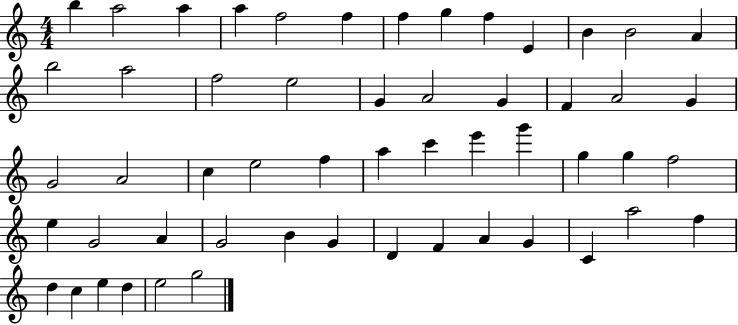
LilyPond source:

{
  \clef treble
  \numericTimeSignature
  \time 4/4
  \key c \major
  b''4 a''2 a''4 | a''4 f''2 f''4 | f''4 g''4 f''4 e'4 | b'4 b'2 a'4 | \break b''2 a''2 | f''2 e''2 | g'4 a'2 g'4 | f'4 a'2 g'4 | \break g'2 a'2 | c''4 e''2 f''4 | a''4 c'''4 e'''4 g'''4 | g''4 g''4 f''2 | \break e''4 g'2 a'4 | g'2 b'4 g'4 | d'4 f'4 a'4 g'4 | c'4 a''2 f''4 | \break d''4 c''4 e''4 d''4 | e''2 g''2 | \bar "|."
}